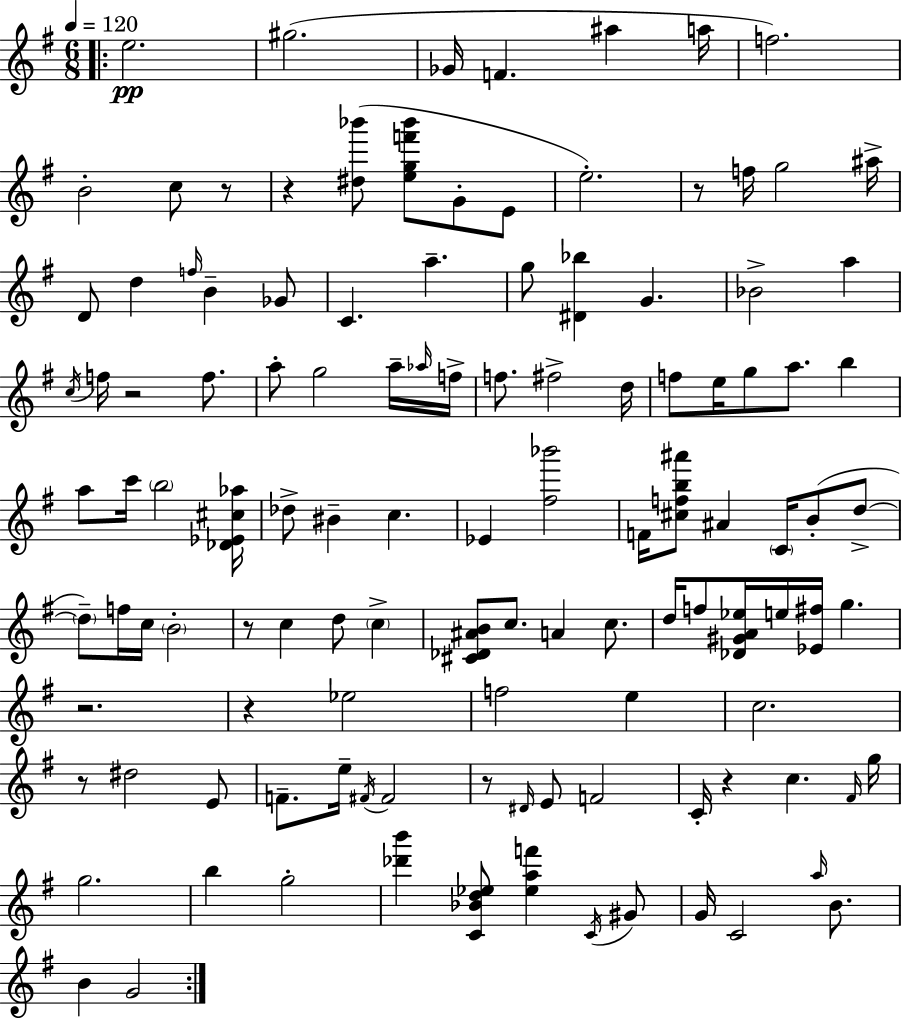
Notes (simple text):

E5/h. G#5/h. Gb4/s F4/q. A#5/q A5/s F5/h. B4/h C5/e R/e R/q [D#5,Bb6]/e [E5,G5,F6,Bb6]/e G4/e E4/e E5/h. R/e F5/s G5/h A#5/s D4/e D5/q {F5/s} B4/q Gb4/e C4/q. A5/q. G5/e [D#4,Bb5]/q G4/q. Bb4/h A5/q {C5/s} F5/s R/h F5/e. A5/e G5/h A5/s {Ab5/s} F5/s F5/e. F#5/h D5/s F5/e E5/s G5/e A5/e. B5/q A5/e C6/s B5/h [Db4,Eb4,C#5,Ab5]/s Db5/e B#4/q C5/q. Eb4/q [F#5,Bb6]/h F4/s [C#5,F5,B5,A#6]/e A#4/q C4/s B4/e D5/e D5/e F5/s C5/s B4/h R/e C5/q D5/e C5/q [C#4,Db4,A#4,B4]/e C5/e. A4/q C5/e. D5/s F5/e [Db4,G#4,A4,Eb5]/s E5/s [Eb4,F#5]/s G5/q. R/h. R/q Eb5/h F5/h E5/q C5/h. R/e D#5/h E4/e F4/e. E5/s {F#4/s} F#4/h R/e {D#4/s} E4/e F4/h C4/s R/q C5/q. {F#4/s} G5/s G5/h. B5/q G5/h [Db6,B6]/q [C4,Bb4,D5,Eb5]/e [Eb5,A5,F6]/q {C4/s} G#4/e G4/s C4/h {A5/s} B4/e. B4/q G4/h